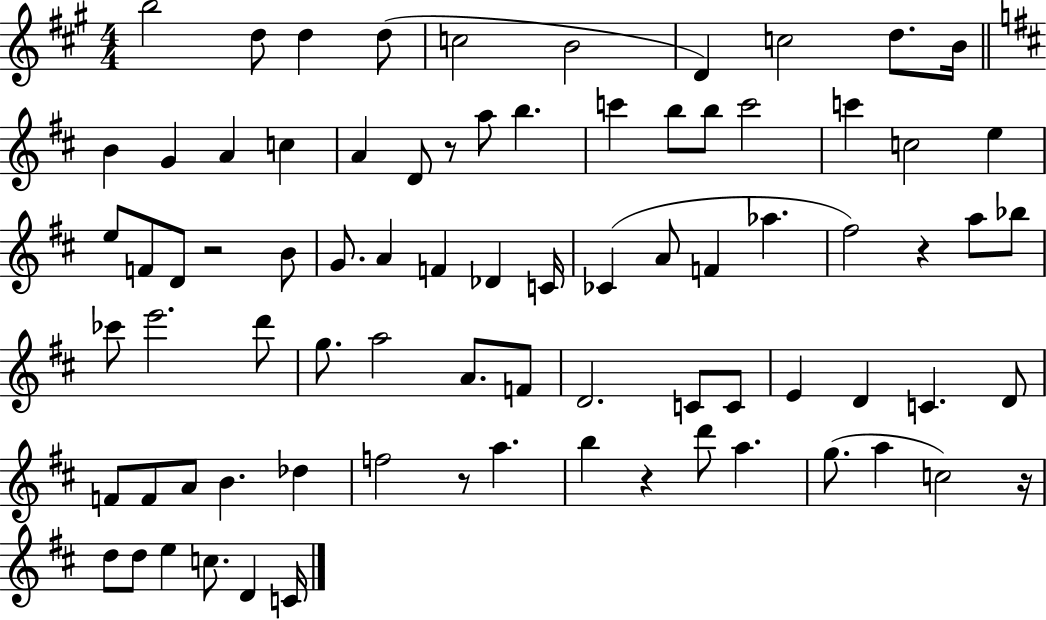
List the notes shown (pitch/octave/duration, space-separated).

B5/h D5/e D5/q D5/e C5/h B4/h D4/q C5/h D5/e. B4/s B4/q G4/q A4/q C5/q A4/q D4/e R/e A5/e B5/q. C6/q B5/e B5/e C6/h C6/q C5/h E5/q E5/e F4/e D4/e R/h B4/e G4/e. A4/q F4/q Db4/q C4/s Cb4/q A4/e F4/q Ab5/q. F#5/h R/q A5/e Bb5/e Cb6/e E6/h. D6/e G5/e. A5/h A4/e. F4/e D4/h. C4/e C4/e E4/q D4/q C4/q. D4/e F4/e F4/e A4/e B4/q. Db5/q F5/h R/e A5/q. B5/q R/q D6/e A5/q. G5/e. A5/q C5/h R/s D5/e D5/e E5/q C5/e. D4/q C4/s